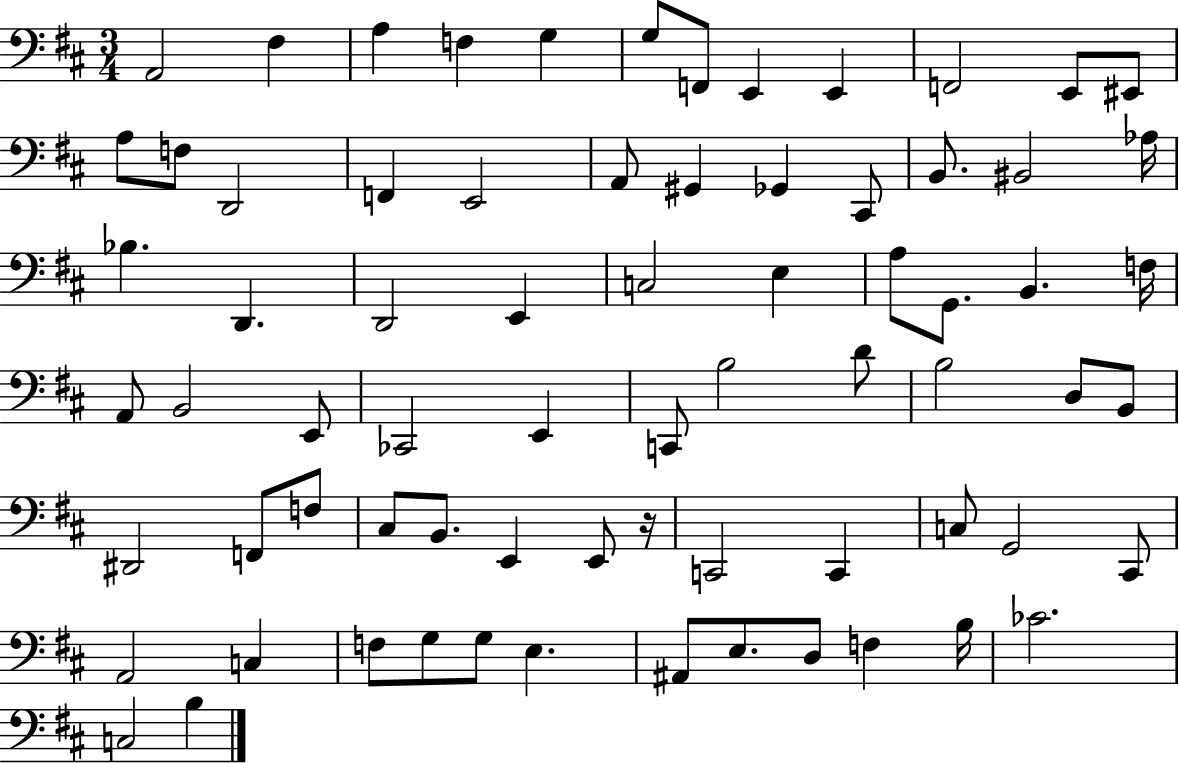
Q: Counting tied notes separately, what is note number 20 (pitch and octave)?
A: Gb2